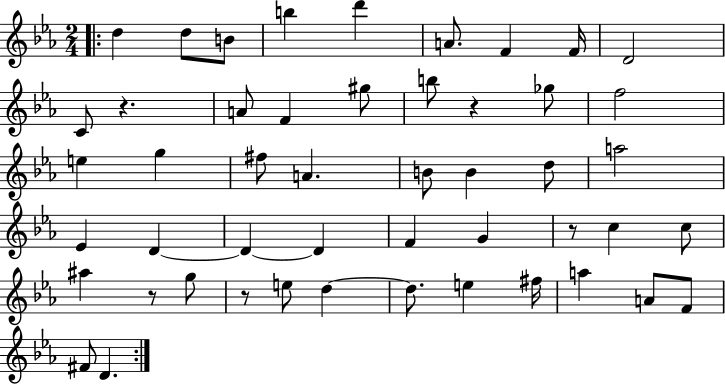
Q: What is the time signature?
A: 2/4